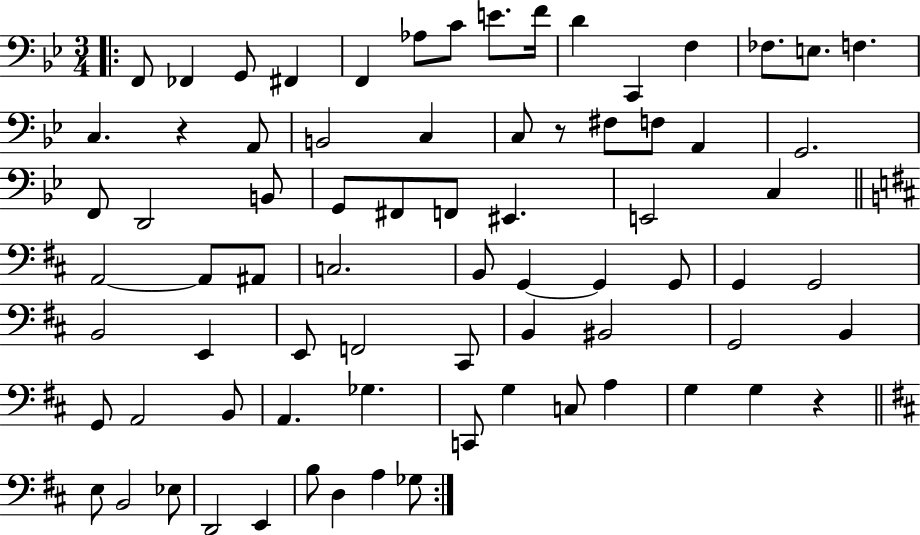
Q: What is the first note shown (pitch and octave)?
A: F2